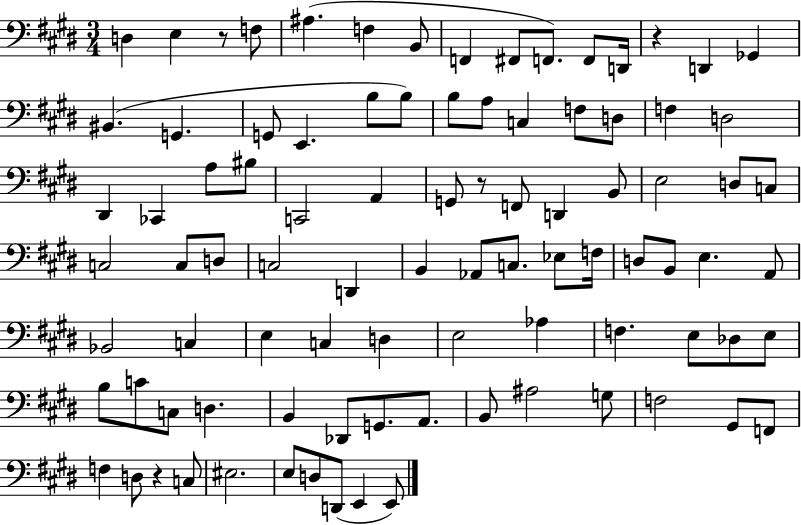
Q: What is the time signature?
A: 3/4